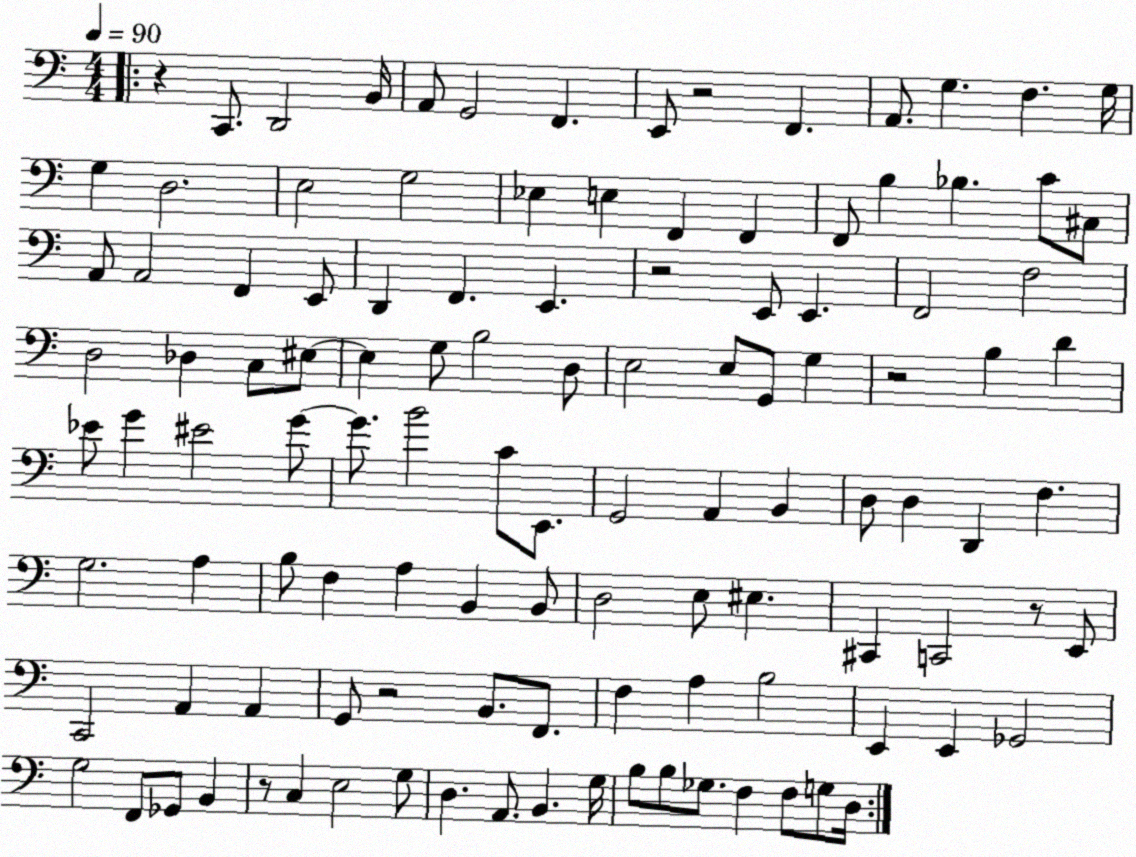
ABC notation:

X:1
T:
M:4/4
L:1/8
Q:1/4=90
K:C clef=bass
|: z2 C,,3/2 D,,4 B,,/2 | A,, G,,4 F,,3 | E,, z4 F,,3 | A,,3/2 G,3 F,3 G,/2 |
G,2 D,6 | E,4 G,4 | _E,2 =E,2 F,,2 F,,2 | F,, B,2 _B,3 C ^C, |
A,, A,,4 F,,2 E,, | D,,2 F,,3 E,,3 | z4 E,, E,,3 | F,,4 F,4 |
D,4 _D,2 C, ^E,- | ^E,2 G, B,4 D, | E,4 E, G,, G,2 | z4 B,2 D2 |
_E G2 ^E4 G- | G3/2 B4 C E,,3/2 | G,,4 A,,2 B,,2 | D, D,2 D,,2 F,3 |
G,6 A,2 | B, F,2 A,2 B,,2 B,, | D,4 E, ^E,3 | ^C,,2 =C,,4 z E,, |
C,,4 A,,2 A,,2 | G,, z4 B,,3/2 F,,3/2 | F,2 A,2 B,4 | E,,2 E,,2 _G,,4 |
G,4 F,, _G,, B,,2 | z C,2 E,4 G, | D,3 A,,3/2 B,,3 G,/2 | B, B, _G,3/2 F,2 F, =G, D,/2 :|